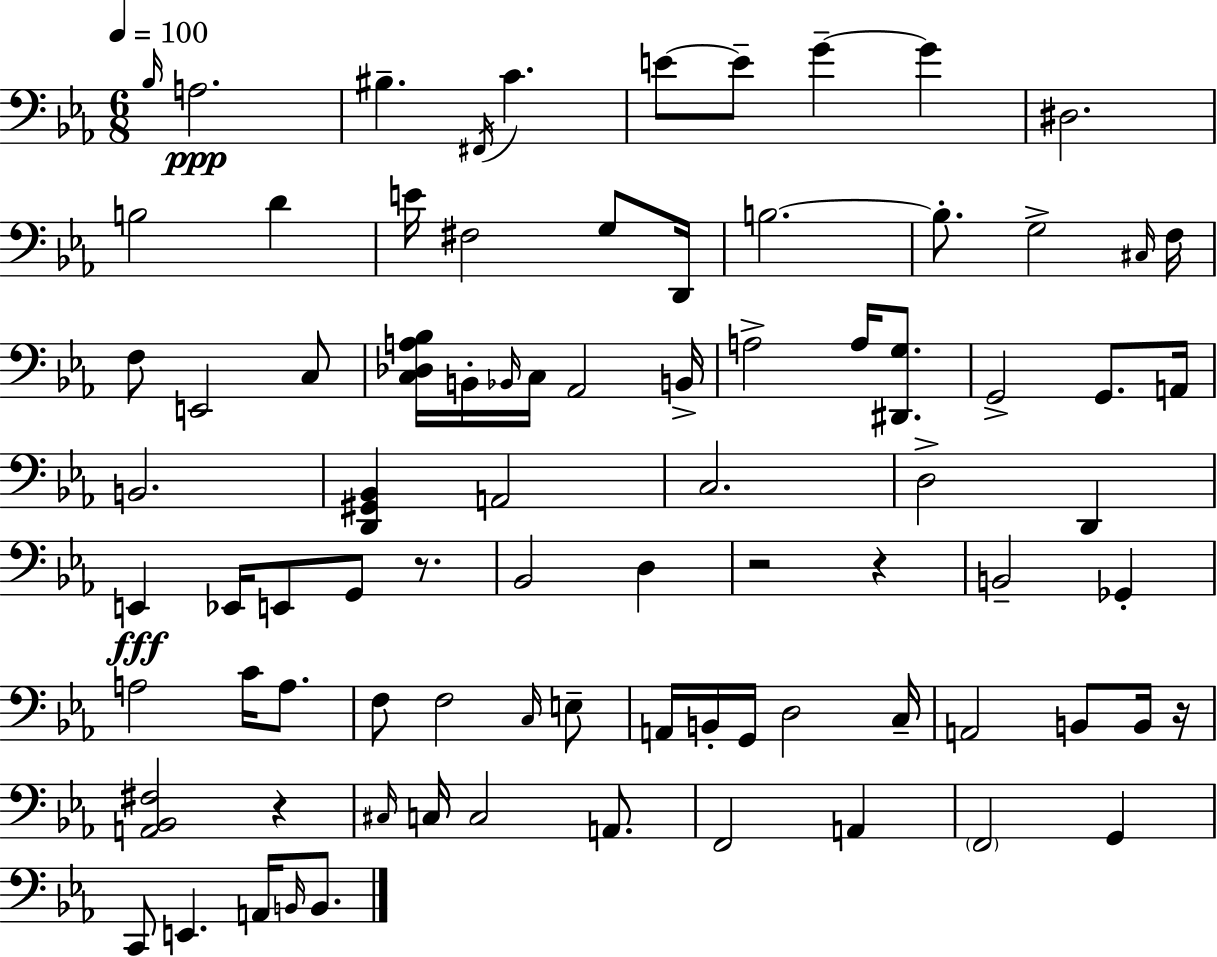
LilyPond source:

{
  \clef bass
  \numericTimeSignature
  \time 6/8
  \key c \minor
  \tempo 4 = 100
  \grace { bes16 }\ppp a2. | bis4.-- \acciaccatura { fis,16 } c'4. | e'8~ e'8-- g'4--~ g'4 | dis2. | \break b2 d'4 | e'16 fis2 g8 d,16 | b2.~ | b8.-. g2-> \grace { cis16 } f16 | \break f8 e,2 c8 | <c des a bes>16 b,16-. \grace { bes,16 } c16 aes,2 b,16-> | a2-> a16 <dis, g>8. | g,2-> g,8. a,16 | \break b,2. | <d, gis, bes,>4 a,2 | c2. | d2-> d,4 | \break e,4\fff ees,16 e,8 g,8 r8. | bes,2 d4 | r2 r4 | b,2-- ges,4-. | \break a2 c'16 a8. | f8 f2 \grace { c16 } e8-- | a,16 b,16-. g,16 d2 c16-- | a,2 b,8 b,16 r16 | \break <a, bes, fis>2 r4 | \grace { cis16 } c16 c2 a,8. | f,2 a,4 | \parenthesize f,2 g,4 | \break c,8 e,4. a,16 \grace { b,16 } b,8. | \bar "|."
}